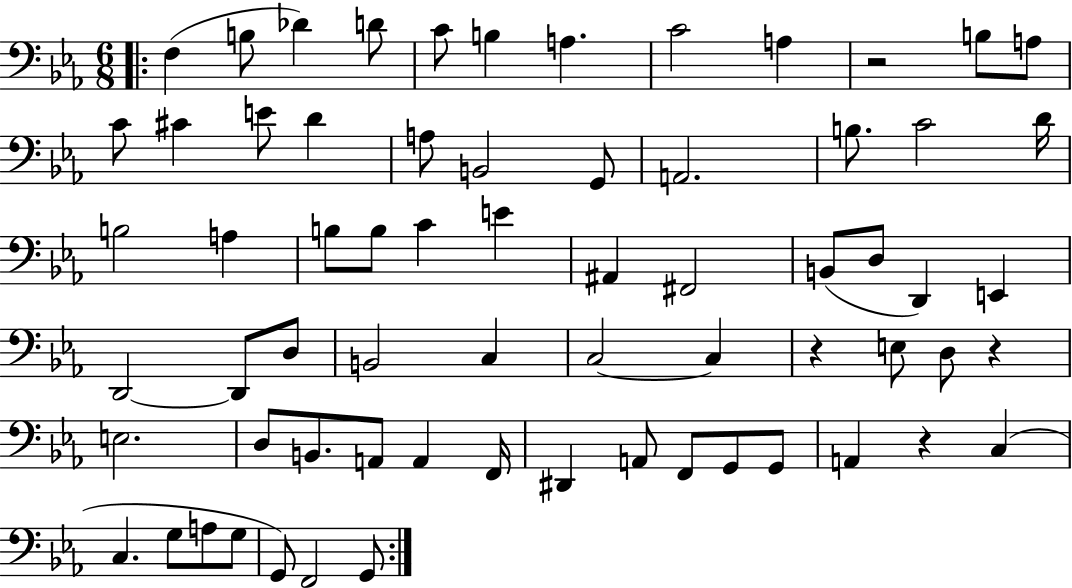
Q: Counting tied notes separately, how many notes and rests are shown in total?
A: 67